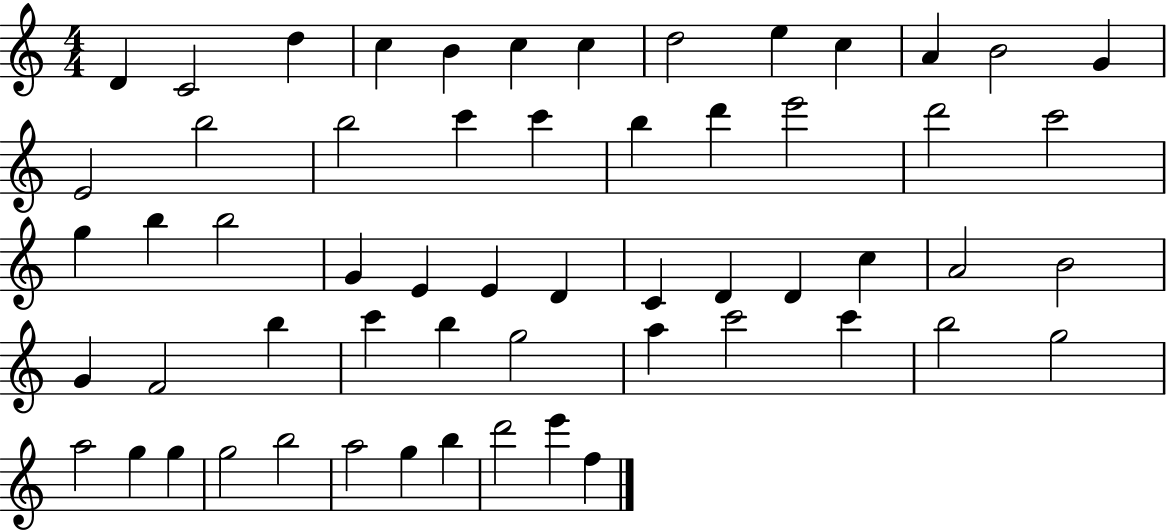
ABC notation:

X:1
T:
M:4/4
L:1/8
K:C
D2 C4 d2 | c2 B2 c2 c2 | d4 e2 c2 | A2 B4 G2 |
E4 b4 | b4 c'2 c'2 | b2 d'2 e'4 | d'4 c'4 |
g2 b2 b4 | G2 E2 E2 D2 | C2 D2 D2 c2 | A4 B4 |
G2 F4 b2 | c'2 b2 g4 | a2 c'4 c'2 | b4 g4 |
a4 g2 g2 | g4 b4 | a4 g2 b2 | d'4 e'2 f2 |]